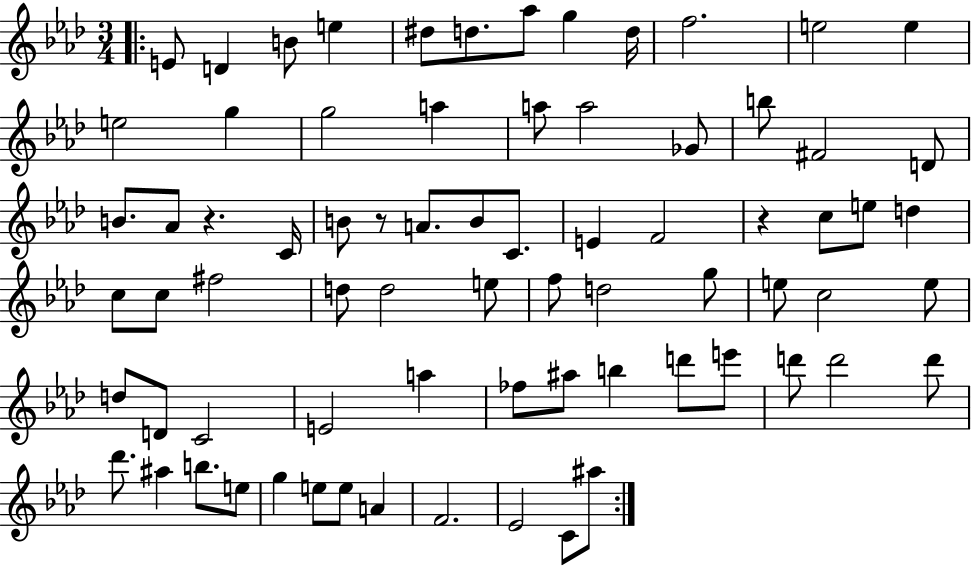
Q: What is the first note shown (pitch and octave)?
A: E4